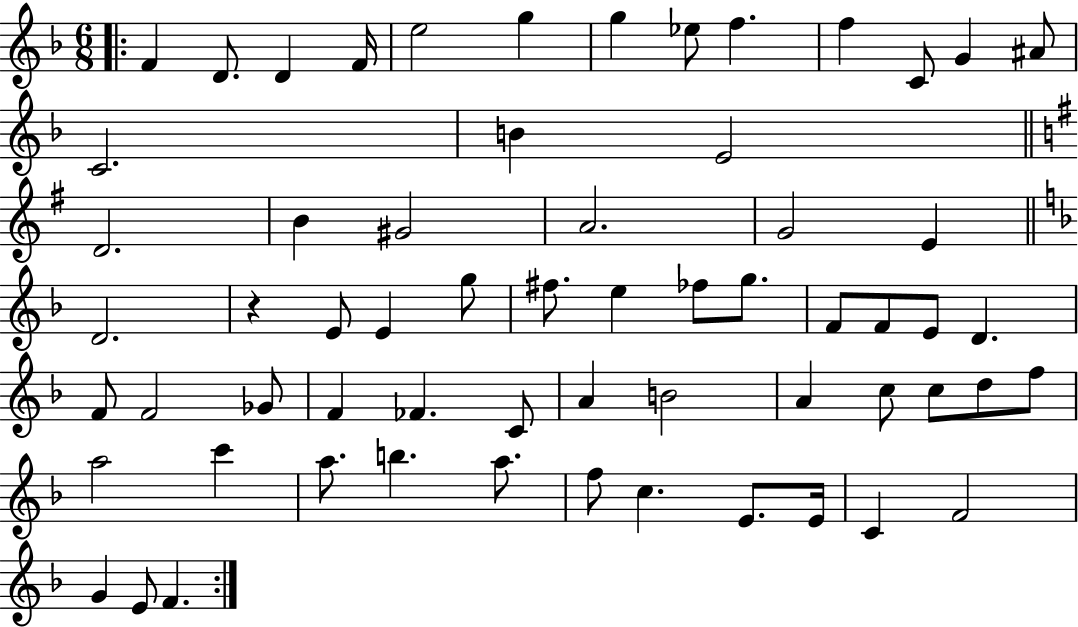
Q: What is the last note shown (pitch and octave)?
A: F4